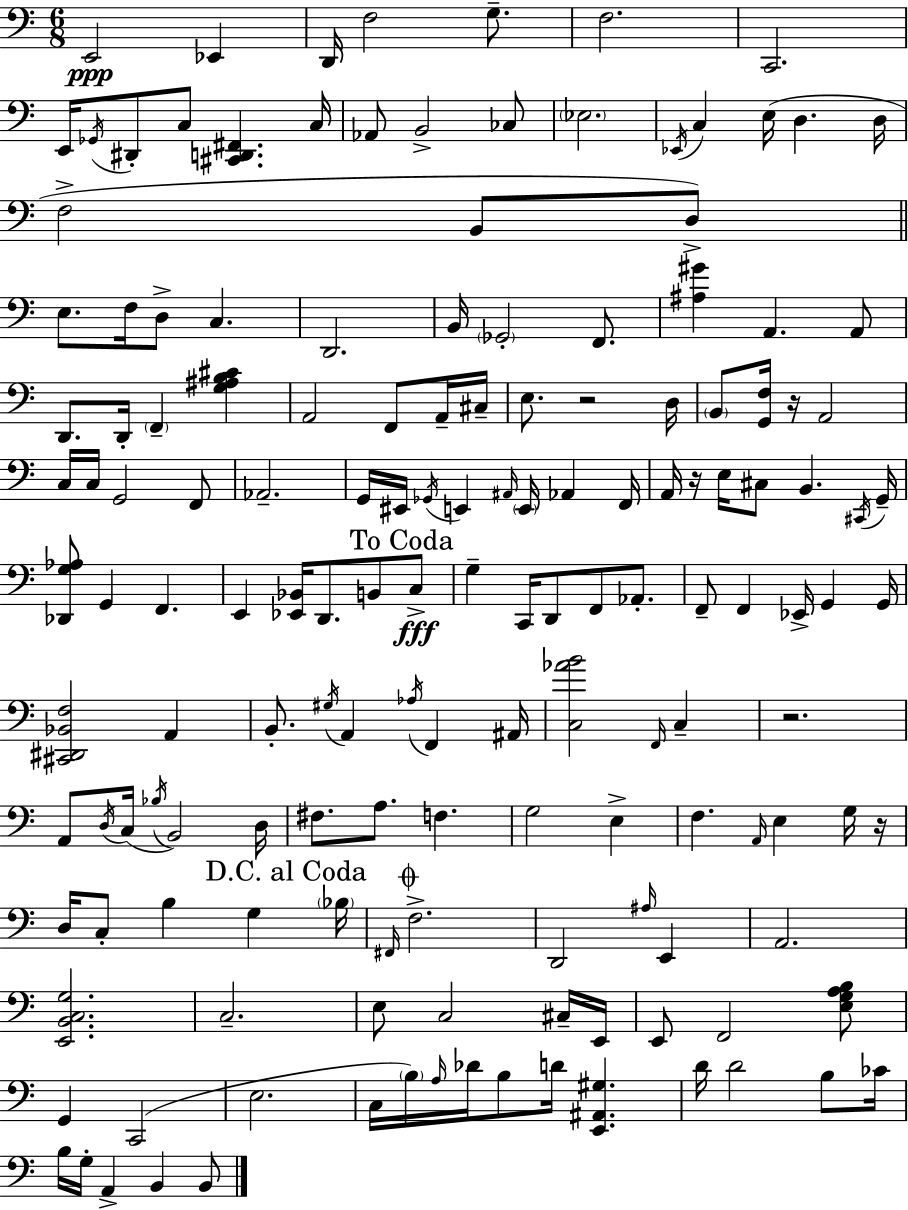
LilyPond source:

{
  \clef bass
  \numericTimeSignature
  \time 6/8
  \key a \minor
  e,2\ppp ees,4 | d,16 f2 g8.-- | f2. | c,2. | \break e,16 \acciaccatura { ges,16 } dis,8-. c8 <cis, d, fis,>4. c16 | aes,8 b,2-> ces8 | \parenthesize ees2. | \acciaccatura { ees,16 } c4 e16( d4. d16 | \break f2-> b,8 d8->) | \bar "||" \break \key a \minor e8. f16 d8-> c4. | d,2. | b,16 \parenthesize ges,2-. f,8. | <ais gis'>4 a,4. a,8 | \break d,8. d,16-. \parenthesize f,4-- <g ais b cis'>4 | a,2 f,8 a,16-- cis16-- | e8. r2 d16 | \parenthesize b,8 <g, f>16 r16 a,2 | \break c16 c16 g,2 f,8 | aes,2.-- | g,16 eis,16 \acciaccatura { ges,16 } e,4 \grace { ais,16 } \parenthesize e,16 aes,4 f,16 | a,16 r16 e16 cis8 b,4. \acciaccatura { cis,16 } g,16-- | \break <des, g aes>8 g,4 f,4. | e,4 <ees, bes,>16 d,8. b,8 c8->\fff | \once \override Score.RehearsalMark.break-visibility = #begin-of-line-invisible \once \override Score.RehearsalMark.self-alignment-X = #RIGHT \mark "To Coda" g4-- c,16 d,8 f,8 aes,8.-. | f,8-- f,4 ees,16-> g,4 g,16 | \break <cis, dis, bes, f>2 a,4 | b,8.-. \acciaccatura { gis16 } a,4 \acciaccatura { aes16 } f,4 ais,16 | <c aes' b'>2 \grace { f,16 } c4-- | r2. | \break a,8 \acciaccatura { d16 }( c16 \acciaccatura { bes16 }) b,2 d16 | fis8. a8. f4. | g2 e4-> | f4. \grace { a,16 } e4 g16 r16 | \break d16 c8-. b4 g4 \parenthesize bes16 | \once \override Score.RehearsalMark.break-visibility = #begin-of-line-invisible \once \override Score.RehearsalMark.self-alignment-X = #RIGHT \mark "D.C. al Coda" \grace { fis,16 } <>^\markup { \musicglyph "scripts.coda" } f2.-> | d,2 \grace { ais16 } e,4 | a,2. | \break <e, b, c g>2. | c2.-- | e8 c2 cis16-- e,16 | e,8 f,2 <e g a b>8 | \break g,4 c,2( | e2. | c16 \parenthesize b16) \grace { a16 } des'16 b8 d'16 <e, ais, gis>4. | d'16 d'2 b8 ces'16 | \break b16 g16-. a,4-> b,4 b,8 | \bar "|."
}